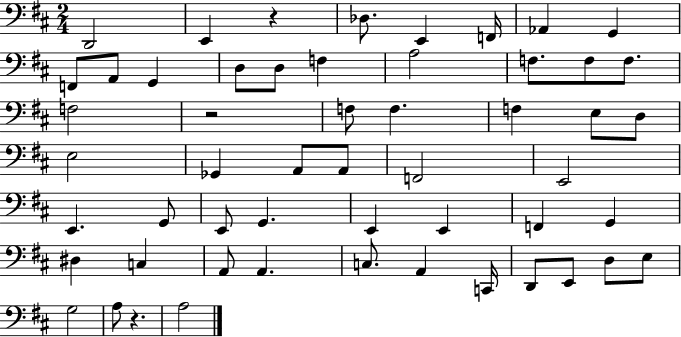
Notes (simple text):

D2/h E2/q R/q Db3/e. E2/q F2/s Ab2/q G2/q F2/e A2/e G2/q D3/e D3/e F3/q A3/h F3/e. F3/e F3/e. F3/h R/h F3/e F3/q. F3/q E3/e D3/e E3/h Gb2/q A2/e A2/e F2/h E2/h E2/q. G2/e E2/e G2/q. E2/q E2/q F2/q G2/q D#3/q C3/q A2/e A2/q. C3/e. A2/q C2/s D2/e E2/e D3/e E3/e G3/h A3/e R/q. A3/h